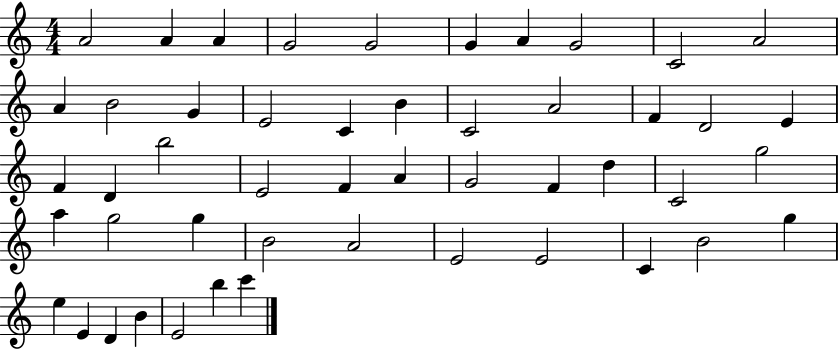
X:1
T:
M:4/4
L:1/8
K:C
A4 A2 A2 | G4 G4 | G2 A2 G4 | C4 A4 |
A2 B4 G2 | E4 C2 B2 | C4 A4 | F2 D4 E2 |
F2 D2 b4 | E4 F2 A2 | G4 F2 d2 | C4 g4 |
a2 g4 g2 | B4 A4 | E4 E4 | C2 B4 g2 |
e2 E2 D2 B2 | E4 b2 c'2 |]